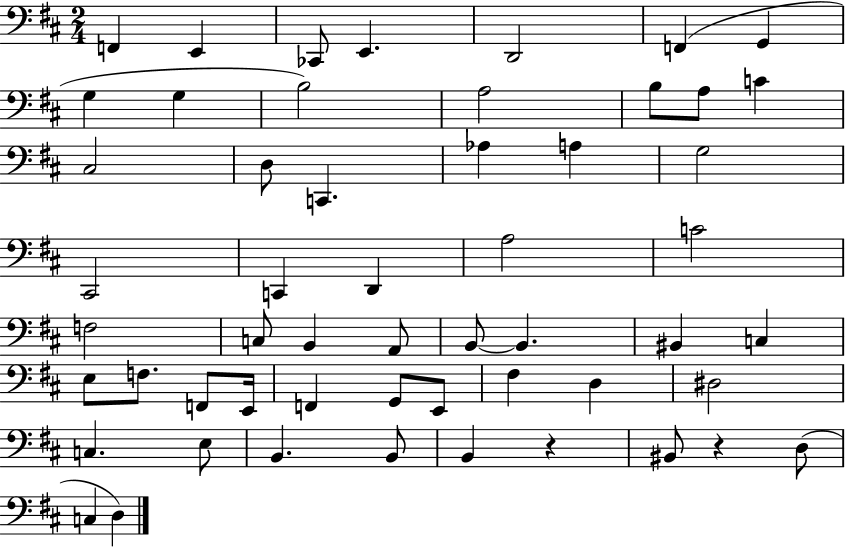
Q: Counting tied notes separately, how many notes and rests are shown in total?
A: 54